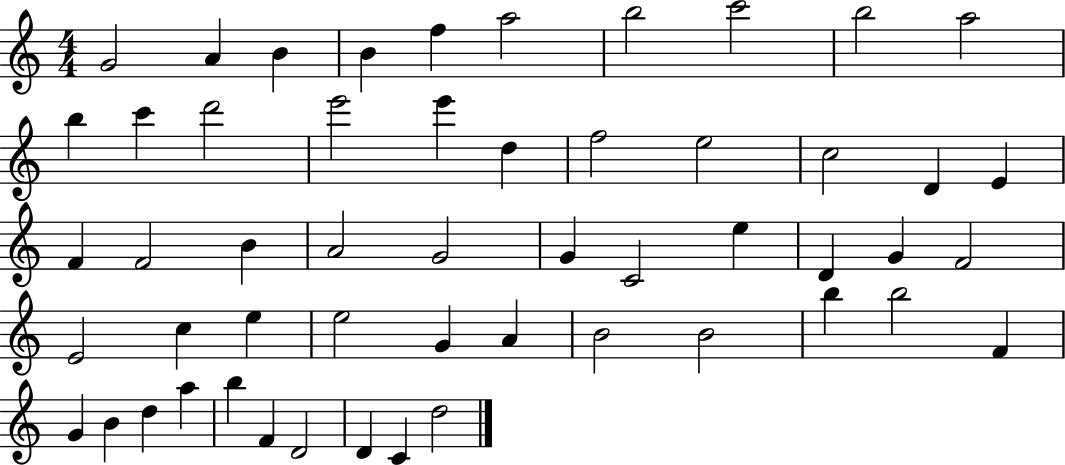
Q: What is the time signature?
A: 4/4